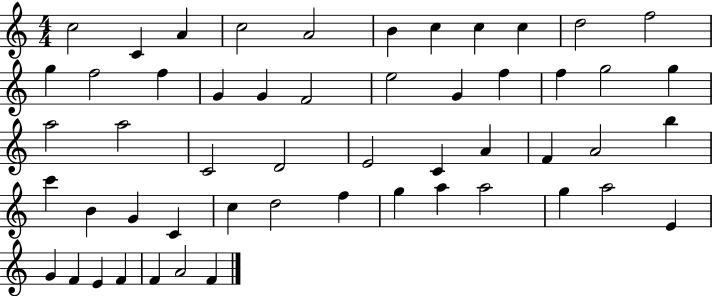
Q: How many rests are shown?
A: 0